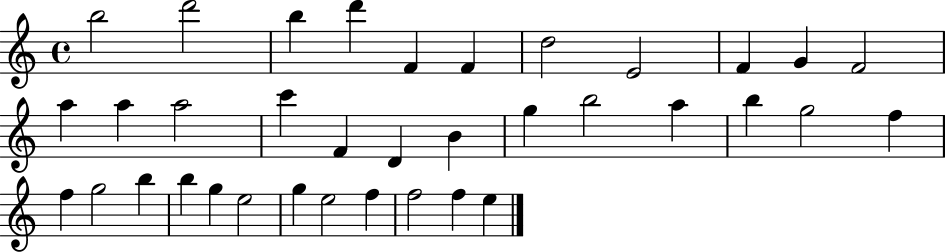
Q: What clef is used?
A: treble